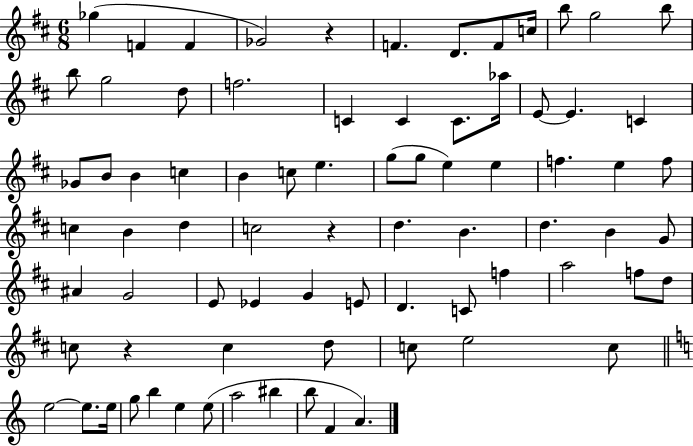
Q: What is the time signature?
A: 6/8